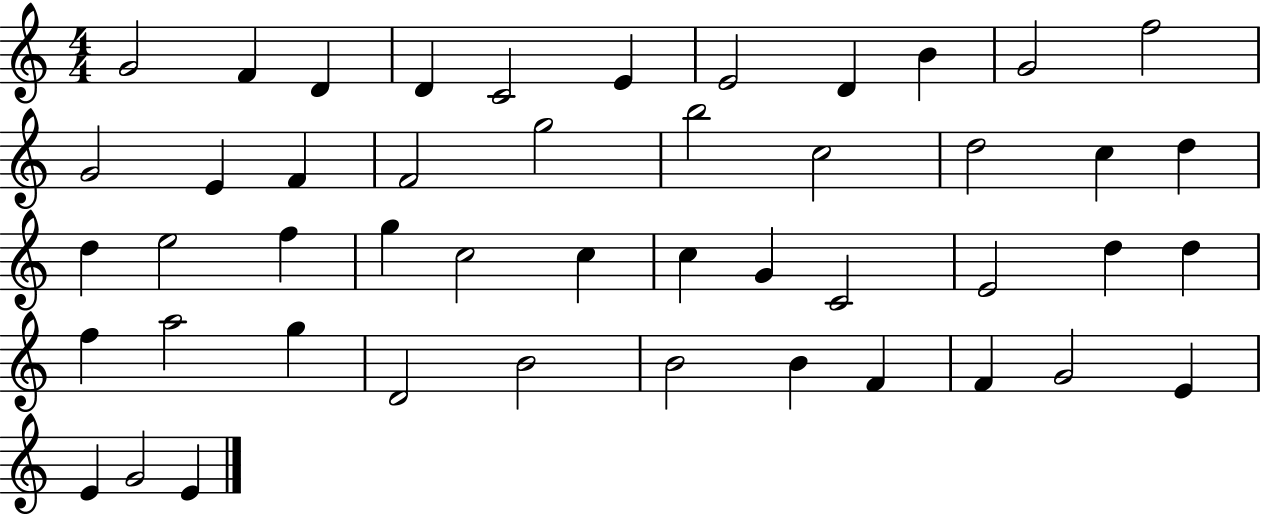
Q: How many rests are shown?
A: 0